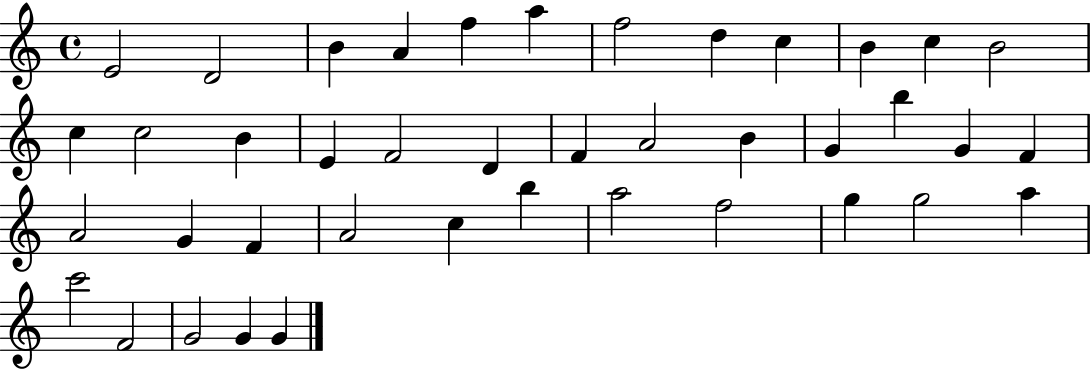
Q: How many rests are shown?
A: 0